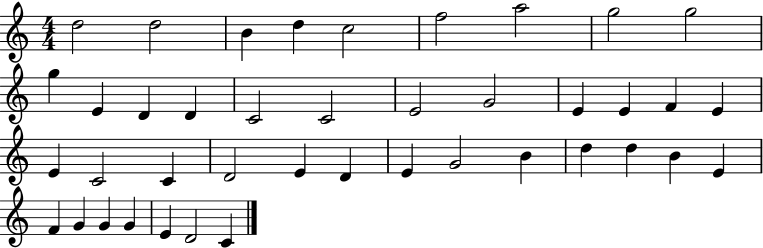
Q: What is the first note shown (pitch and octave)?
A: D5